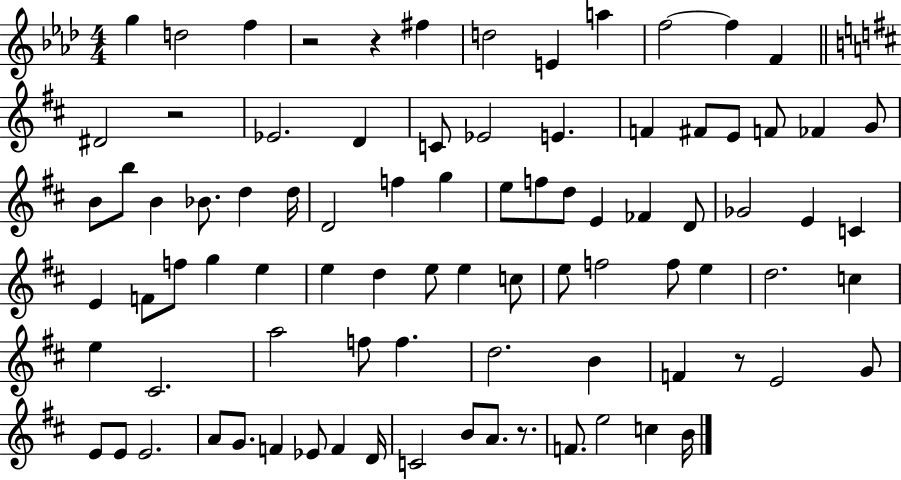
G5/q D5/h F5/q R/h R/q F#5/q D5/h E4/q A5/q F5/h F5/q F4/q D#4/h R/h Eb4/h. D4/q C4/e Eb4/h E4/q. F4/q F#4/e E4/e F4/e Fb4/q G4/e B4/e B5/e B4/q Bb4/e. D5/q D5/s D4/h F5/q G5/q E5/e F5/e D5/e E4/q Fb4/q D4/e Gb4/h E4/q C4/q E4/q F4/e F5/e G5/q E5/q E5/q D5/q E5/e E5/q C5/e E5/e F5/h F5/e E5/q D5/h. C5/q E5/q C#4/h. A5/h F5/e F5/q. D5/h. B4/q F4/q R/e E4/h G4/e E4/e E4/e E4/h. A4/e G4/e. F4/q Eb4/e F4/q D4/s C4/h B4/e A4/e. R/e. F4/e. E5/h C5/q B4/s